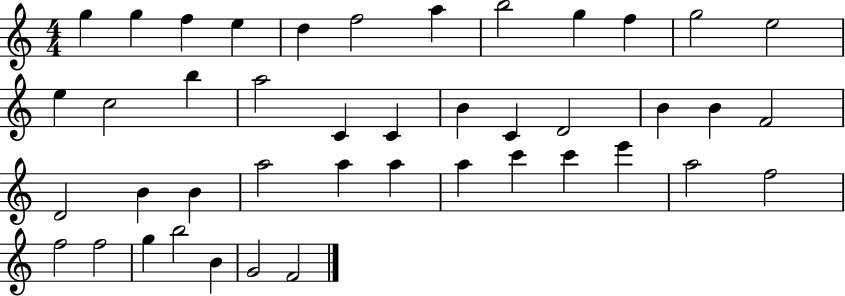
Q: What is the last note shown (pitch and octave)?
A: F4